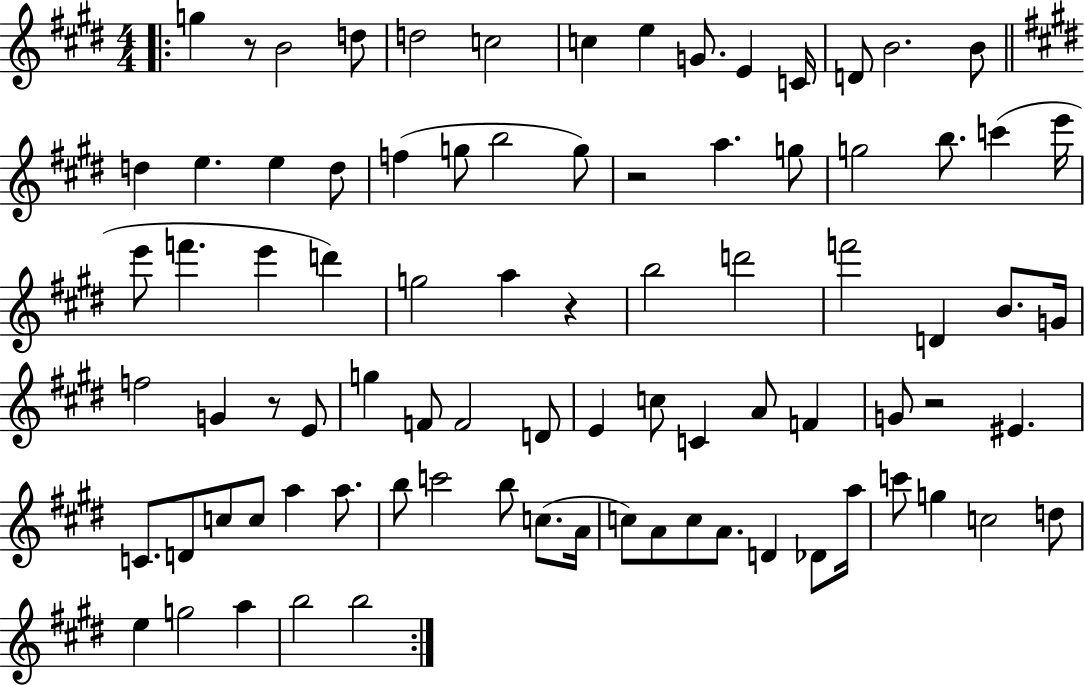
X:1
T:
M:4/4
L:1/8
K:E
|: =g2 z B4 =d | =d4 =c4 | =c2 e2 =G3/2 E2 =C/2 | =D B6 B ||
K:E
=d2 e3 e2 =d | (=f2 =g b4 =g) | z4 a3 =g | =g4 b3/2 (=c'2 e'/2 |
e' =f'3 e'2 =d'2) | =g4 a2 z2 | b4 =d'4 | =f'4 =D2 B3/2 =G/2 |
=f4 =G2 z E | =g2 =F =F4 =D | E2 =c =C2 A =F2 | =G z4 ^E3 |
=C3/2 =D =c =c a2 a3/2 | b =c'4 b (=c3/2 A/2 | =c) A =c A3/2 =D2 _D a/2 | =c' =g2 =c4 =d |
e2 =g4 a2 | b4 b4 :|